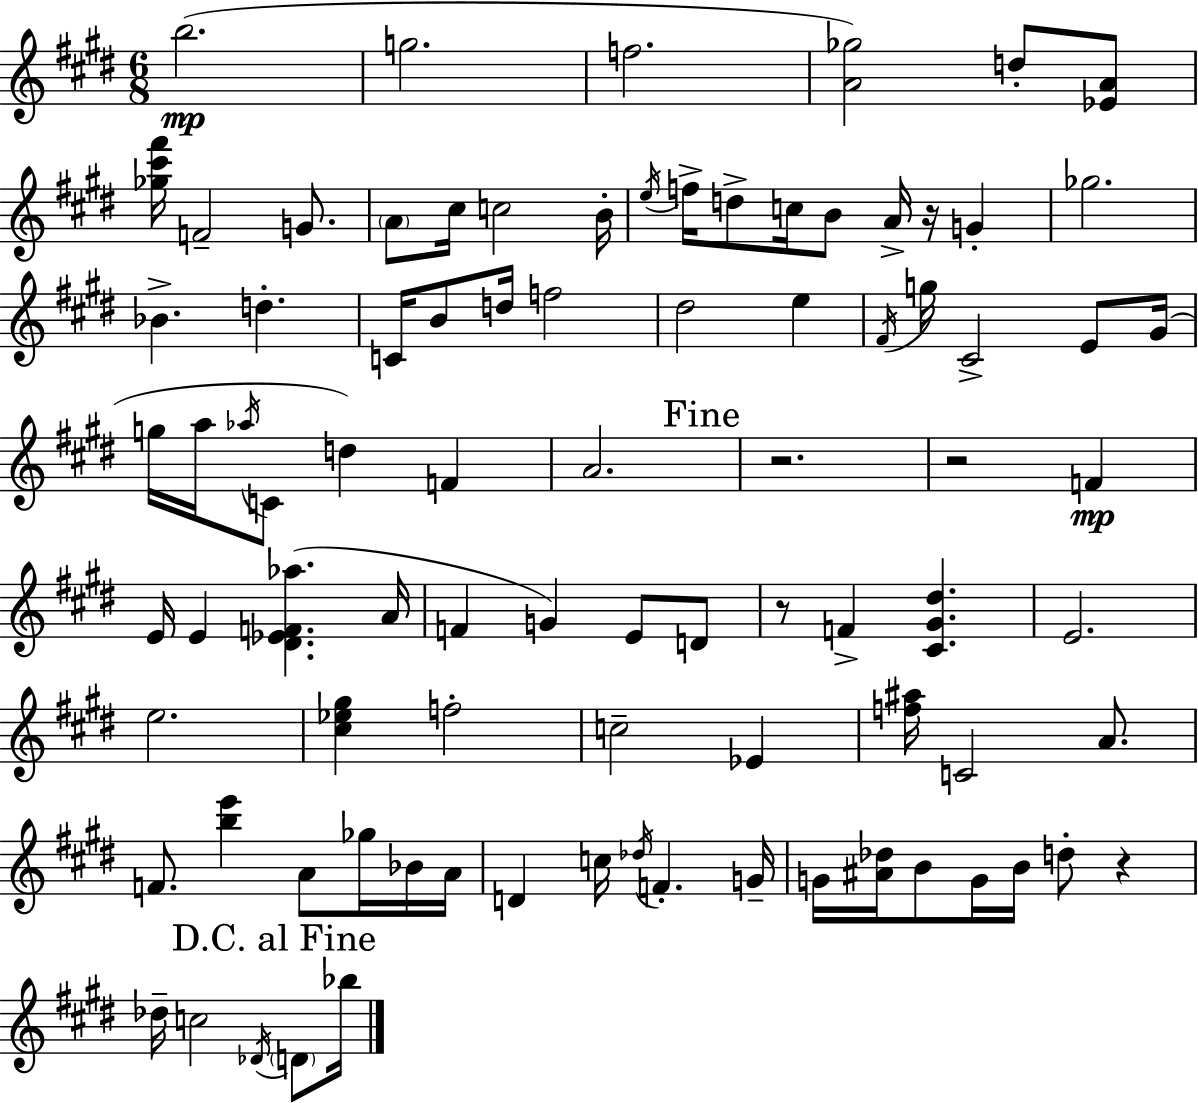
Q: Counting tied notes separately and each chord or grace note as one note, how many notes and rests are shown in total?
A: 88